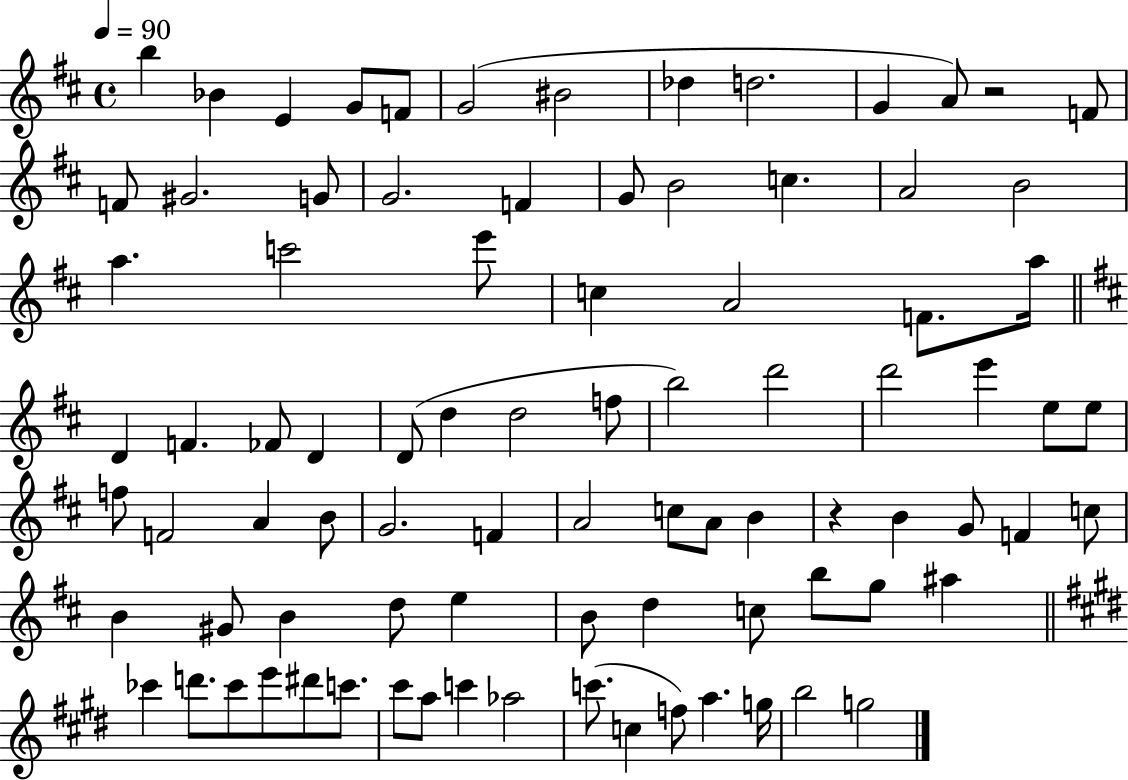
B5/q Bb4/q E4/q G4/e F4/e G4/h B#4/h Db5/q D5/h. G4/q A4/e R/h F4/e F4/e G#4/h. G4/e G4/h. F4/q G4/e B4/h C5/q. A4/h B4/h A5/q. C6/h E6/e C5/q A4/h F4/e. A5/s D4/q F4/q. Fb4/e D4/q D4/e D5/q D5/h F5/e B5/h D6/h D6/h E6/q E5/e E5/e F5/e F4/h A4/q B4/e G4/h. F4/q A4/h C5/e A4/e B4/q R/q B4/q G4/e F4/q C5/e B4/q G#4/e B4/q D5/e E5/q B4/e D5/q C5/e B5/e G5/e A#5/q Cb6/q D6/e. Cb6/e E6/e D#6/e C6/e. C#6/e A5/e C6/q Ab5/h C6/e. C5/q F5/e A5/q. G5/s B5/h G5/h